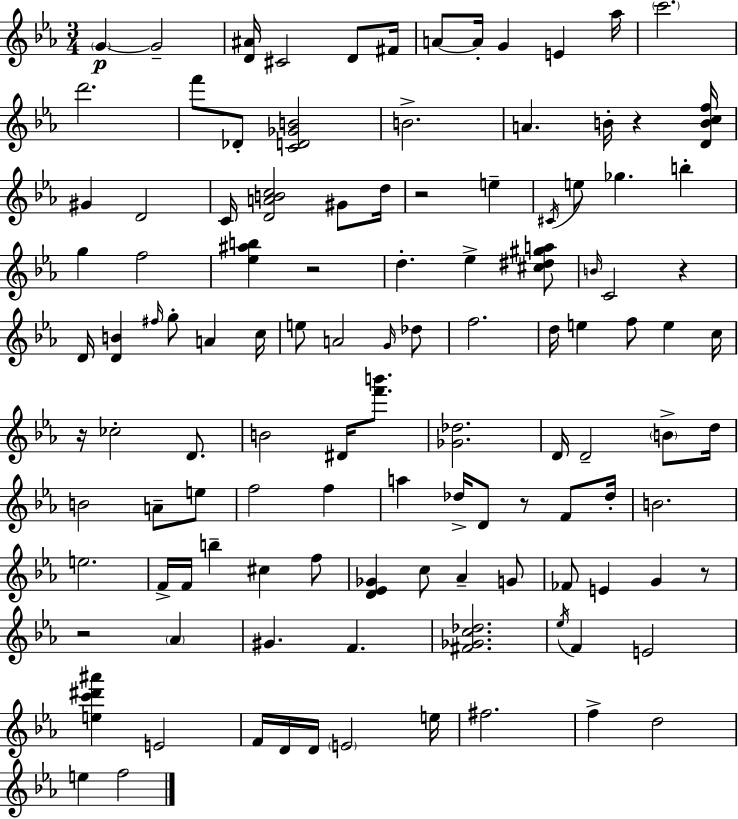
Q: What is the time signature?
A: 3/4